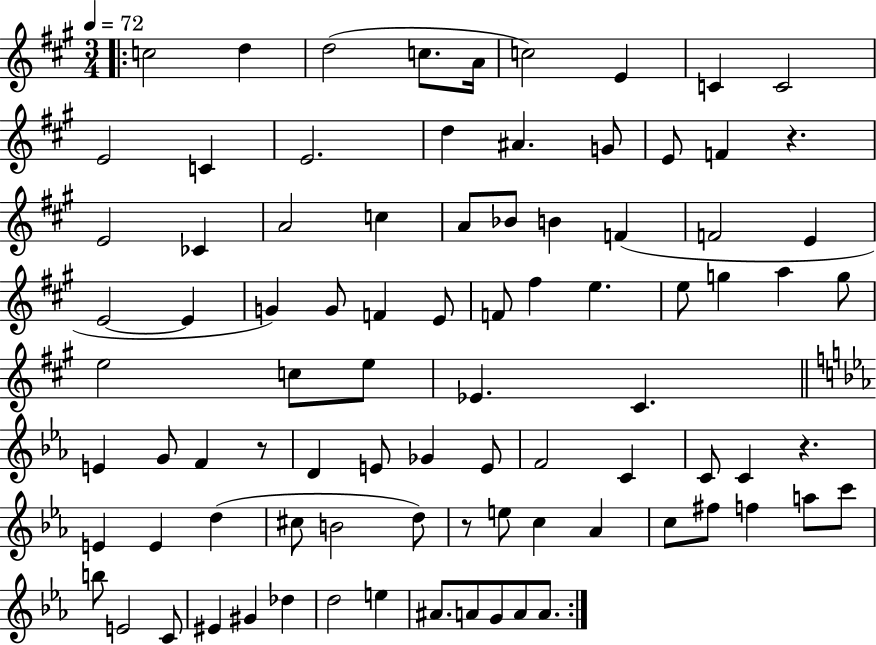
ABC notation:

X:1
T:
M:3/4
L:1/8
Q:1/4=72
K:A
|: =c4 d2 | (d4 =c3/2 A/2 | =c4) E2 | =C2 =C4 |
E4 =C2 | E6 | d2 ^A3 =G | E =F2 z3 |
E4 _C2 | A4 =c2 | A _B =B2 (=F2 | =F4 E2 |
E4- E2 | =G2) =G =F2 E | =F ^f2 e3 | e =g2 a2 =g |
e4 =c e | _E3 C3 ||
K:Eb
=E2 G F2 z | D2 =E _G2 =E | F4 C2 | C C2 z3 |
=E2 =E2 (d2 | ^c =B4 d) | z =e c2 A2 | c ^f =f2 =a c' |
=b =E4 C | ^E2 ^G2 _d2 | d4 =e2 | ^A3/2 =A G =A =A3/2 :|